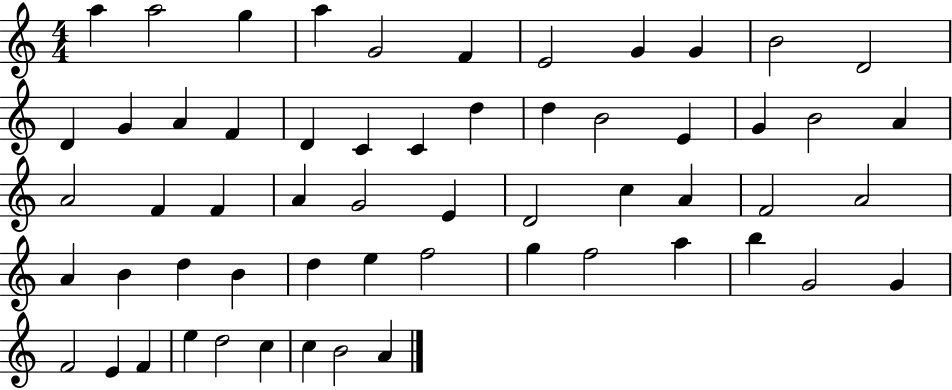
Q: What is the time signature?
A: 4/4